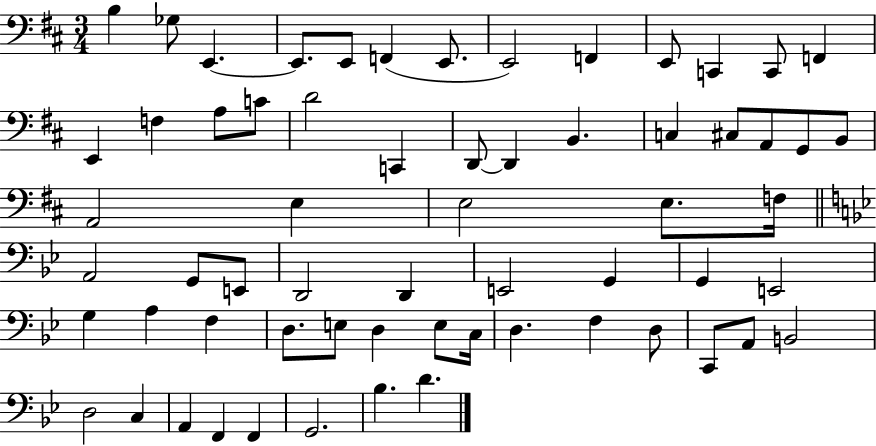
X:1
T:
M:3/4
L:1/8
K:D clef=bass
B,2 _G, E,,3- | E,,3/2 E,, (=F,,2 E,,3/2 | E,,4) =F,,2 | E,, =C,,2 =C,, =F,,2 |
E,,2 =F,2 A, =C | D4 =C,,2 | D,,- D,,2 B,,3 | =C,2 ^C, A,, G,, B,, |
A,,4 E,2 | E,4 E,3/2 =F,/2 ||
K:Gm clef=bass
A,,4 G,, =E,, | D,,4 D,,2 | =E,,4 G,,2 | G,,2 =E,,4 |
G,2 A,2 F,2 | D,3/2 =E, D,2 =E, C,/2 | D,3 F,2 D, | C,, A,, =B,,4 |
D,4 C,2 | A,,2 F,,2 F,,2 | G,,6 | B,3 D3 |]